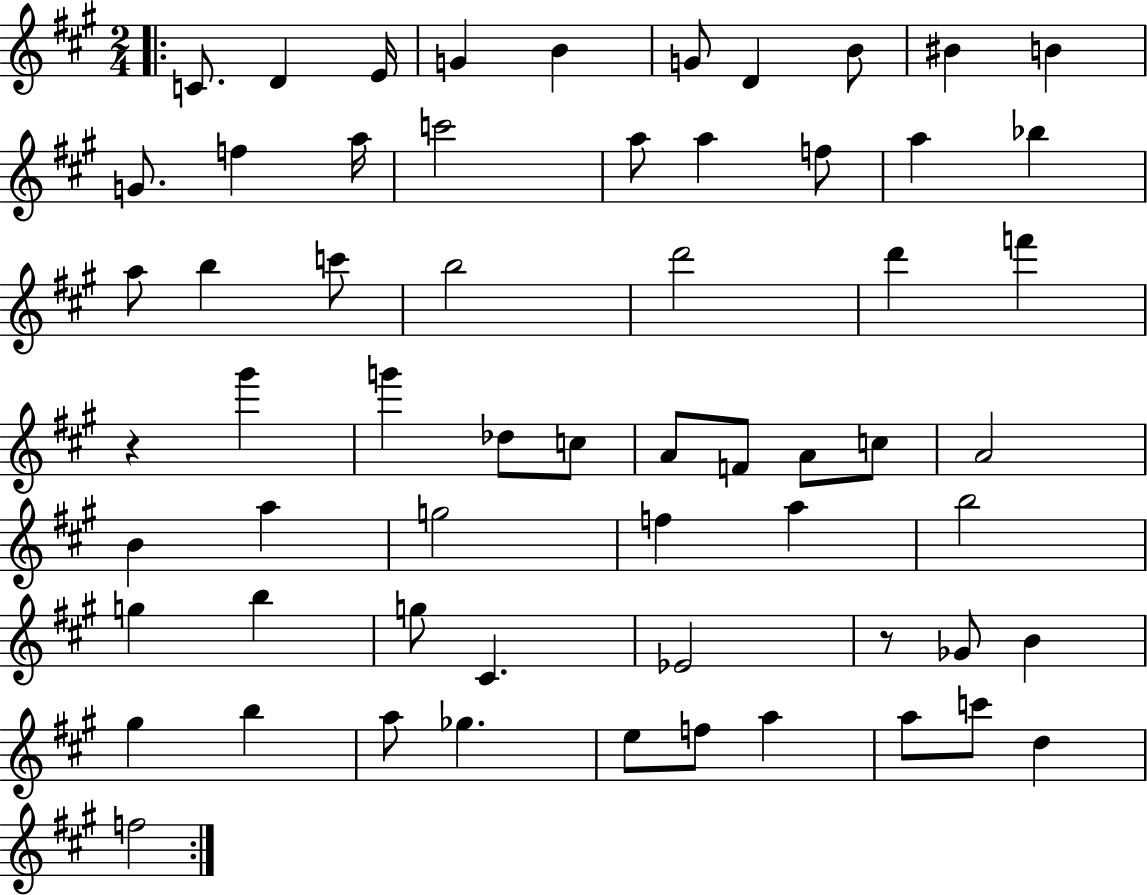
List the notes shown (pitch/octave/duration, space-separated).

C4/e. D4/q E4/s G4/q B4/q G4/e D4/q B4/e B#4/q B4/q G4/e. F5/q A5/s C6/h A5/e A5/q F5/e A5/q Bb5/q A5/e B5/q C6/e B5/h D6/h D6/q F6/q R/q G#6/q G6/q Db5/e C5/e A4/e F4/e A4/e C5/e A4/h B4/q A5/q G5/h F5/q A5/q B5/h G5/q B5/q G5/e C#4/q. Eb4/h R/e Gb4/e B4/q G#5/q B5/q A5/e Gb5/q. E5/e F5/e A5/q A5/e C6/e D5/q F5/h